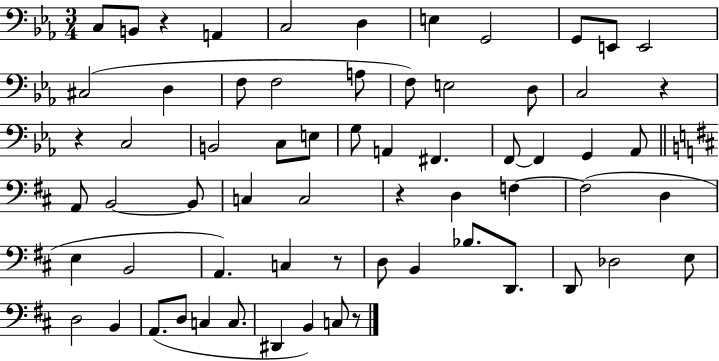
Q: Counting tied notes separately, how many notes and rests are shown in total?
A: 65